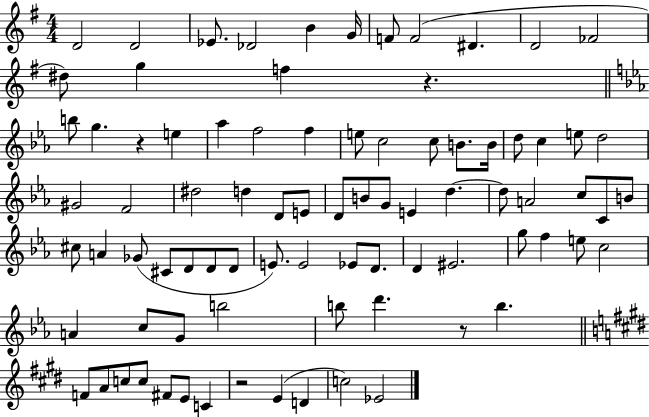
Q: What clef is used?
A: treble